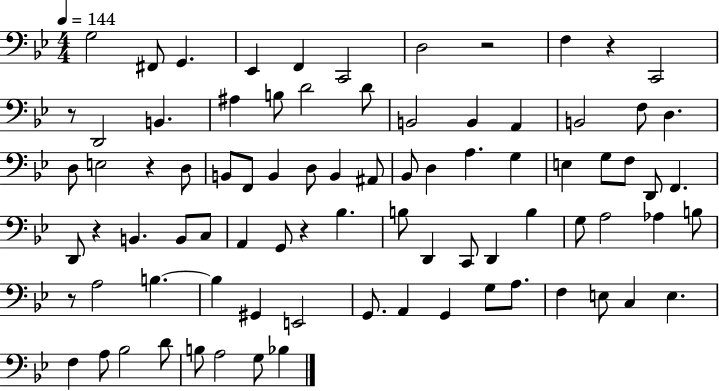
{
  \clef bass
  \numericTimeSignature
  \time 4/4
  \key bes \major
  \tempo 4 = 144
  g2 fis,8 g,4. | ees,4 f,4 c,2 | d2 r2 | f4 r4 c,2 | \break r8 d,2 b,4. | ais4 b8 d'2 d'8 | b,2 b,4 a,4 | b,2 f8 d4. | \break d8 e2 r4 d8 | b,8 f,8 b,4 d8 b,4 ais,8 | bes,8 d4 a4. g4 | e4 g8 f8 d,8 f,4. | \break d,8 r4 b,4. b,8 c8 | a,4 g,8 r4 bes4. | b8 d,4 c,8 d,4 b4 | g8 a2 aes4 b8 | \break r8 a2 b4.~ | b4 gis,4 e,2 | g,8. a,4 g,4 g8 a8. | f4 e8 c4 e4. | \break f4 a8 bes2 d'8 | b8 a2 g8 bes4 | \bar "|."
}